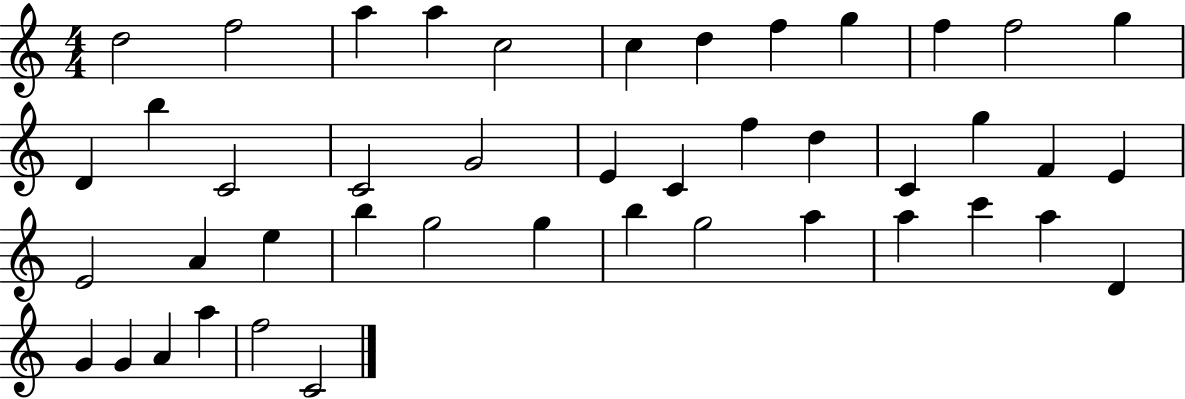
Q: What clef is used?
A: treble